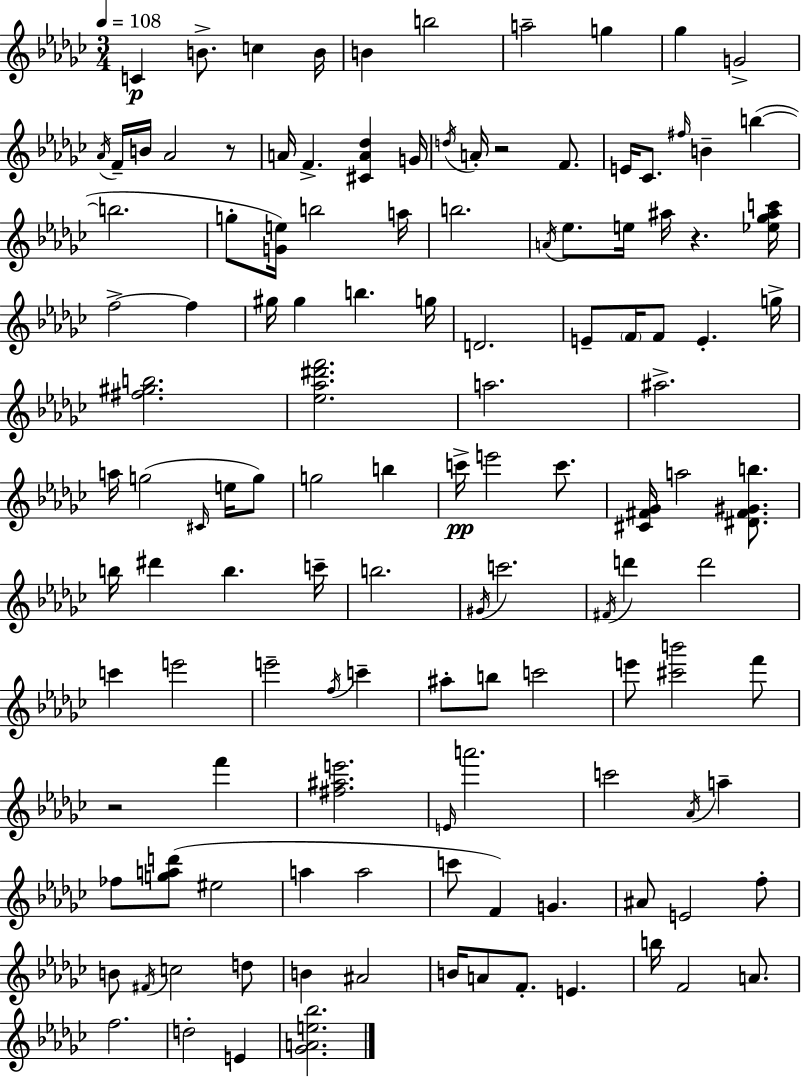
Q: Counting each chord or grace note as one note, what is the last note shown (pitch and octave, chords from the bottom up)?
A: [Gb4,A4,E5,Bb5]